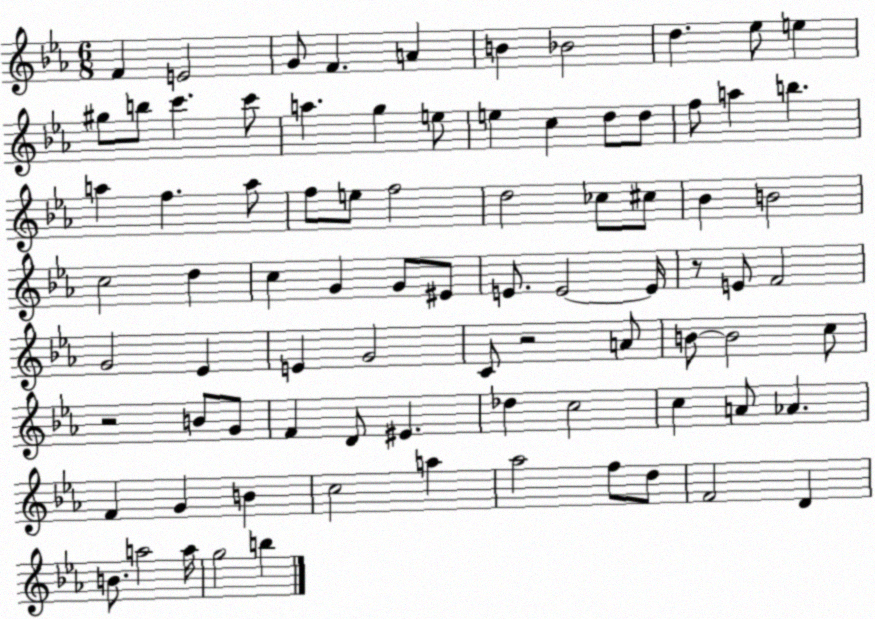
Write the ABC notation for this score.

X:1
T:
M:6/8
L:1/8
K:Eb
F2 =E4 | G F3 =A2 | =B2 _B4 | d3 e =e2 |
^g =b c'3 c' | =a3 g2 =e | =e2 c2 d d | f =a2 =b3 |
=a2 f3 =a | f =e f4 | d4 _c ^c | B2 =B4 |
c4 d2 | c2 G2 G ^E | =E3/2 =E4- =E/2 | z =E F4 |
G4 E2 | =E2 G4 | C z4 =A | =B- =B4 c |
z4 =B G | F2 D ^E3 | _d2 c4 | c2 =A _A3 |
F2 G2 =B2 | c4 =a2 | a4 f d | F4 D2 |
=B3/2 =a4 =a/2 | g4 =b2 |]